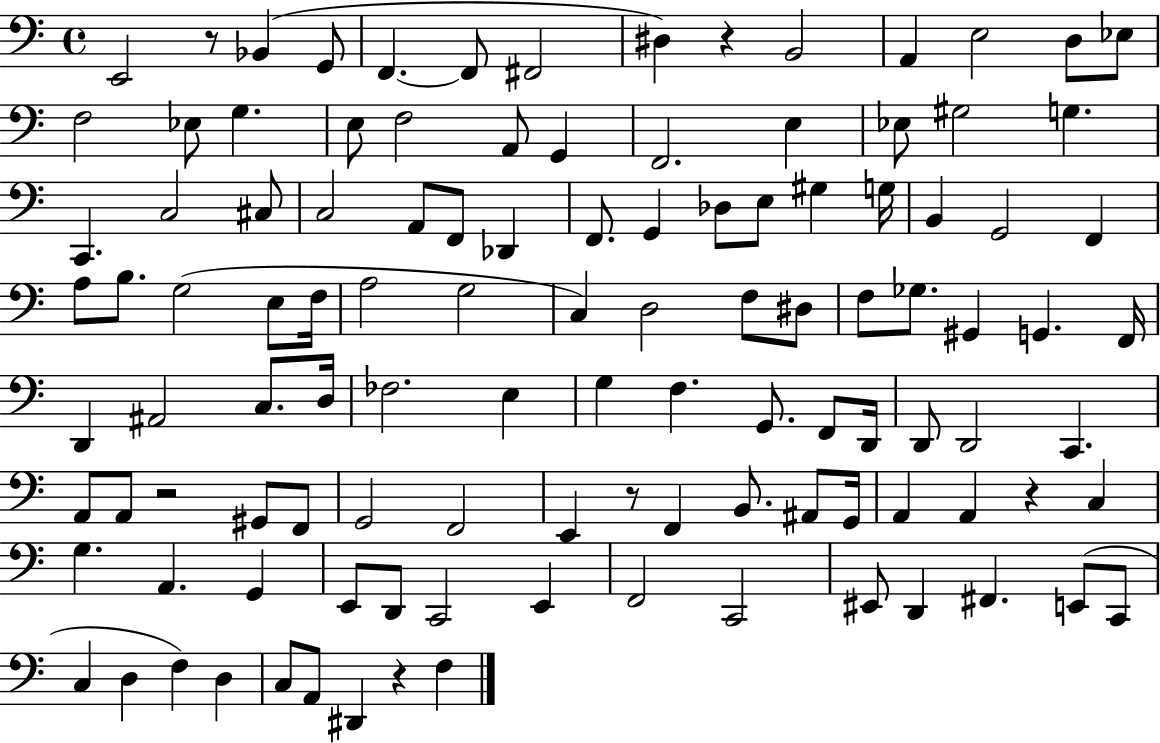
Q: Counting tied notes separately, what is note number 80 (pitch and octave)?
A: A#2